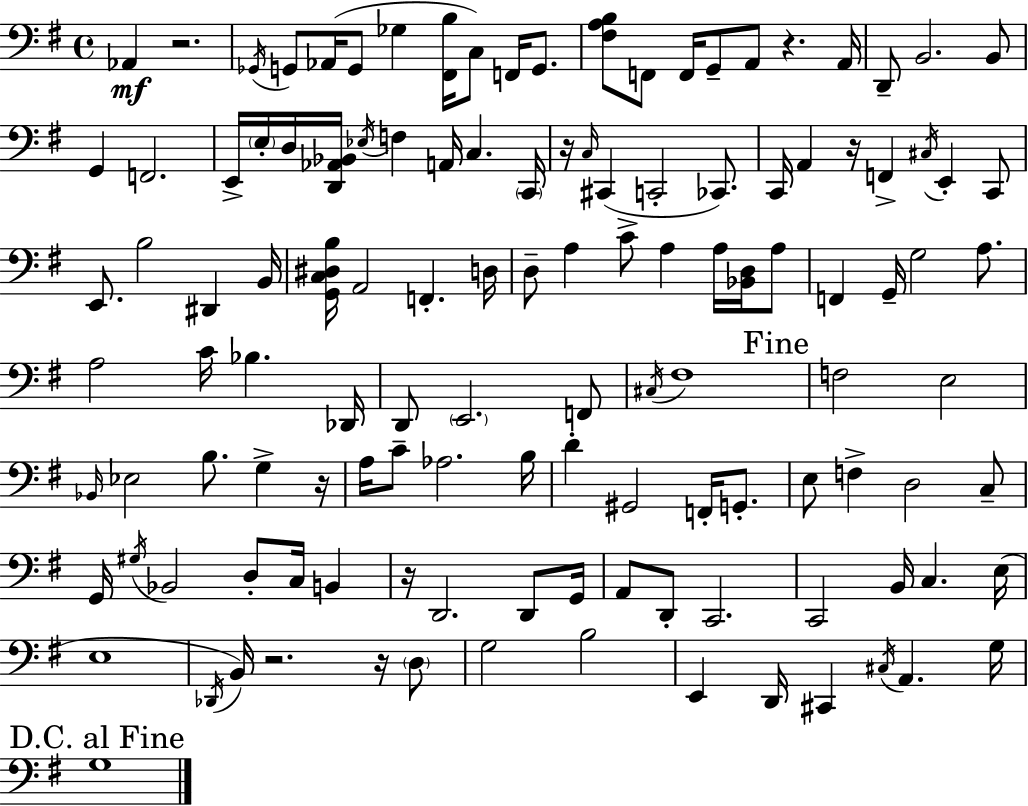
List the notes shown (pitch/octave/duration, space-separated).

Ab2/q R/h. {Gb2/s} G2/e Ab2/s G2/e Gb3/q [F#2,B3]/s C3/e F2/s G2/e. [F#3,A3,B3]/e F2/e F2/s G2/e A2/e R/q. A2/s D2/e B2/h. B2/e G2/q F2/h. E2/s E3/s D3/s [D2,Ab2,Bb2]/s {Eb3/s} F3/q A2/s C3/q. C2/s R/s {C3/s} C#2/q C2/h Cb2/e. C2/s A2/q R/s F2/q {C#3/s} E2/q C2/e E2/e. B3/h D#2/q B2/s [G2,C3,D#3,B3]/s A2/h F2/q. D3/s D3/e A3/q C4/e A3/q A3/s [Bb2,D3]/s A3/e F2/q G2/s G3/h A3/e. A3/h C4/s Bb3/q. Db2/s D2/e E2/h. F2/e {C#3/s} F#3/w F3/h E3/h {Bb2/s} Eb3/h B3/e. G3/q R/s A3/s C4/e Ab3/h. B3/s D4/q G#2/h F2/s G2/e. E3/e F3/q D3/h C3/e G2/s {G#3/s} Bb2/h D3/e C3/s B2/q R/s D2/h. D2/e G2/s A2/e D2/e C2/h. C2/h B2/s C3/q. E3/s E3/w {Db2/s} B2/s R/h. R/s D3/e G3/h B3/h E2/q D2/s C#2/q {C#3/s} A2/q. G3/s G3/w